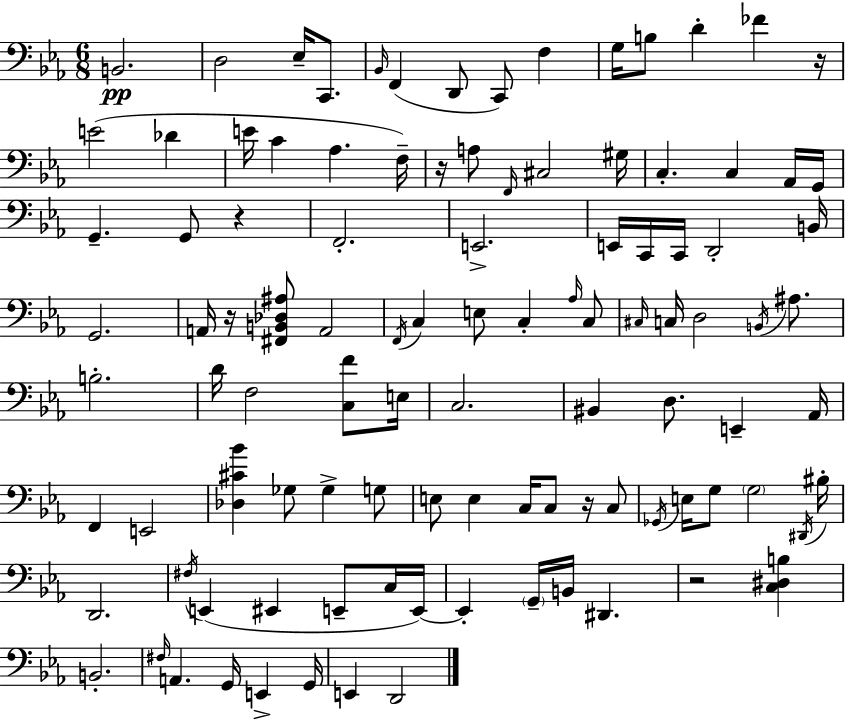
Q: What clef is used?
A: bass